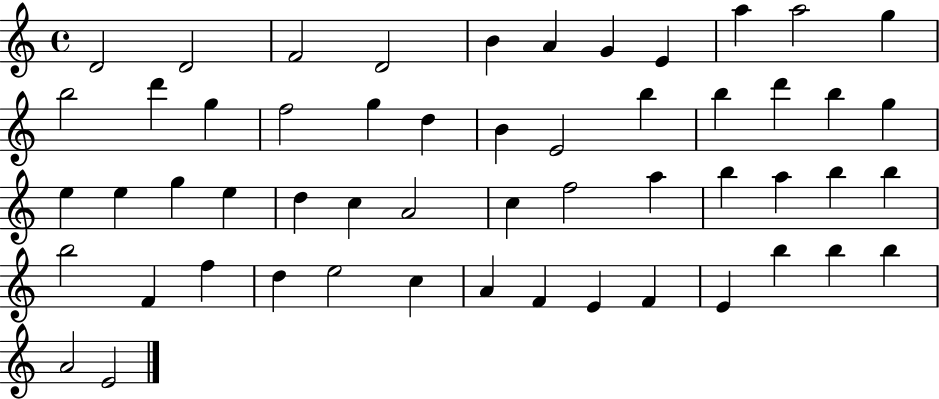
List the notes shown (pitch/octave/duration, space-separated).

D4/h D4/h F4/h D4/h B4/q A4/q G4/q E4/q A5/q A5/h G5/q B5/h D6/q G5/q F5/h G5/q D5/q B4/q E4/h B5/q B5/q D6/q B5/q G5/q E5/q E5/q G5/q E5/q D5/q C5/q A4/h C5/q F5/h A5/q B5/q A5/q B5/q B5/q B5/h F4/q F5/q D5/q E5/h C5/q A4/q F4/q E4/q F4/q E4/q B5/q B5/q B5/q A4/h E4/h